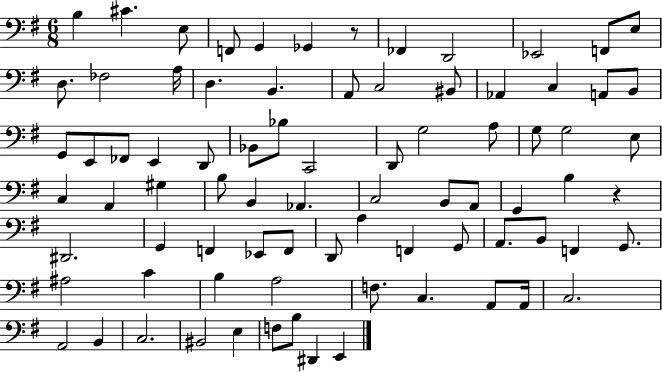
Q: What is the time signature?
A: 6/8